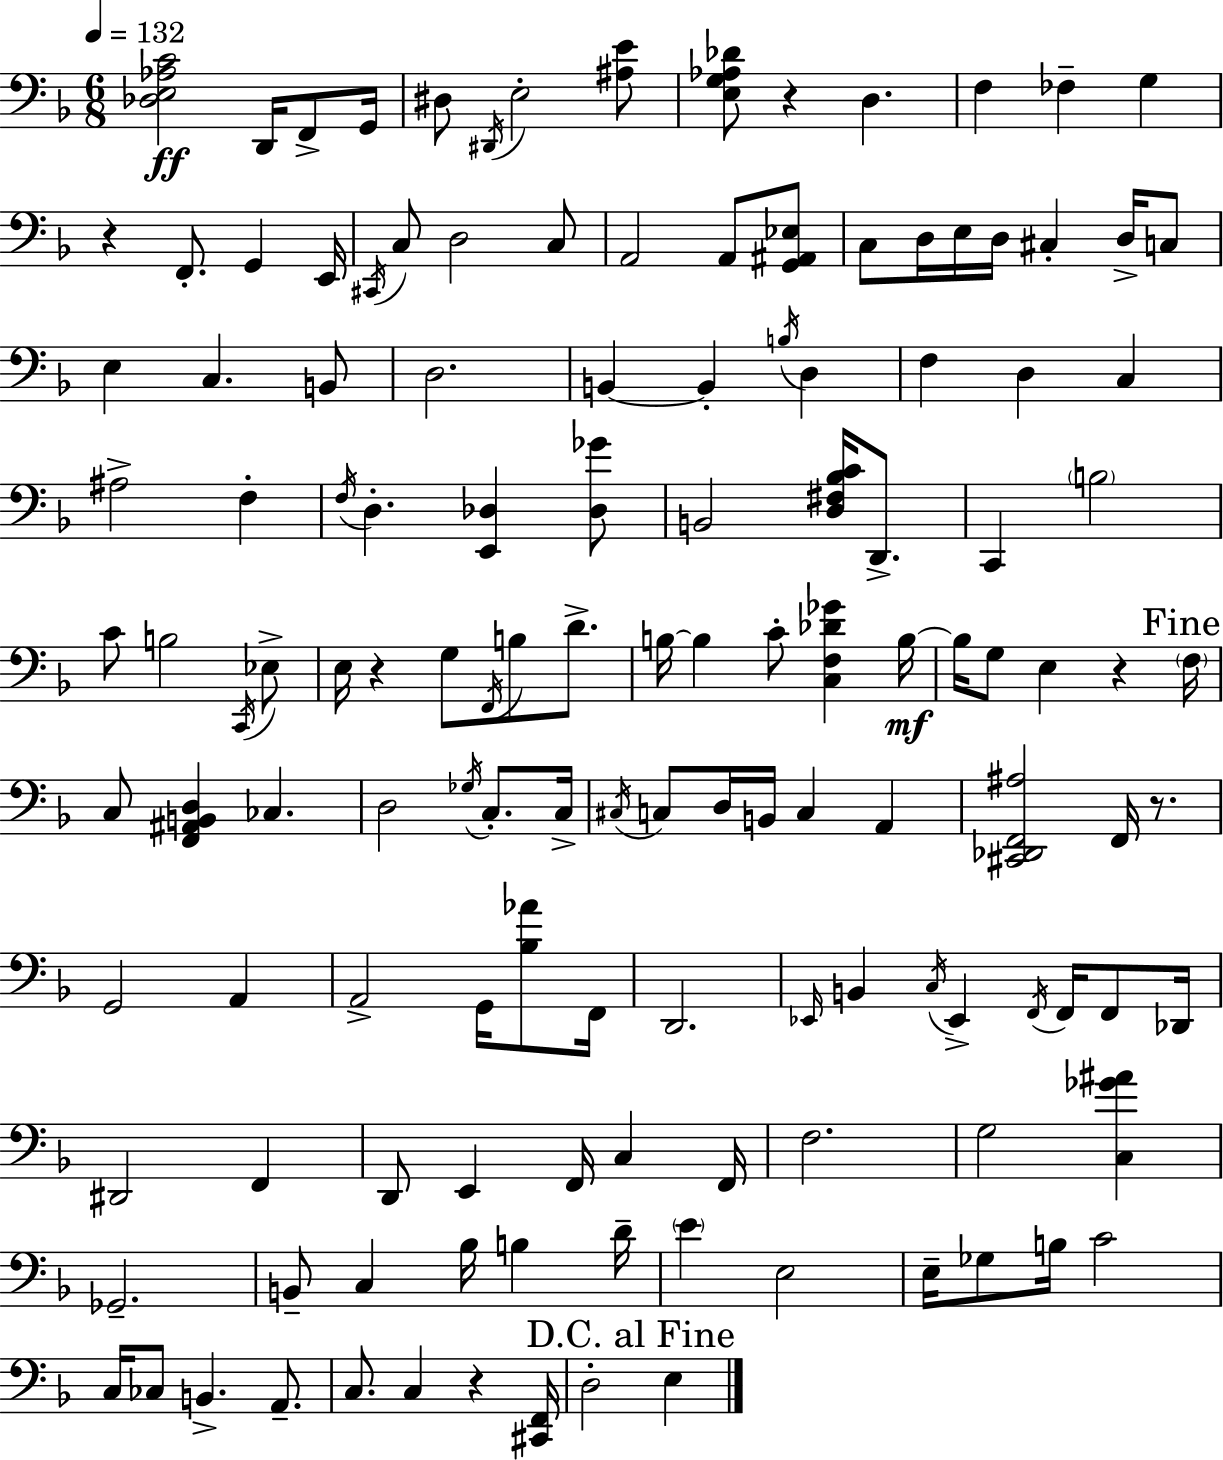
X:1
T:
M:6/8
L:1/8
Q:1/4=132
K:Dm clef=bass
!ff![_D,E,_A,C]4 =D,,/2 !accent!F,, G,,/2 | ^D, {/^D,,/2} .E,4 [^A,E] | [E,G,_A,_D] z2 =D,3 | F,2 !tenuto!_F,2 G,2 |
z2 .F,,3/2 G,,2 E,,/2 | {/^C,,/2} =C, D,4 =C, | A,,4 A,, [G,,^A,,_E,] | C, D,/2 E,/2 D,/2 .^C,2 !accent!D,/2 =C, |
E,2 C,3 =B,, | D,6 | =B,,2- .=B,,2 {/=B,/2} D,2 | F,2 D,2 C,2 |
!accent!^A,4 .F,2 | {/F,/2} .D,3 [E,,_D,]2 [_D,_G] | =B,,4 [D,^F,_B,C]/2 !accent!D,,3/2 | C,,2 =B,4 |
C =B,4 {/C,,/2} !accent!_E, | E,/2 z2 G, {/F,,/2} =B, !accent!D3/2 | =B,/2- =B,2 .C [C,F,_D_G]2 !mf!=B,/2- | =B,/2 G, E,2 z2 F,/2 "^Fine"|
C, [F,,^A,,=B,,D,]2 _C,3 | D,4 {/_G,/2} .C,3/2 !accent!C,/2 | {/^C,/2} =C, D,/2 =B,,/2 =C,2 A,,2 | [^C,,_D,,F,,^A,]4 F,,/2 z3/2 |
G,,4 A,,2 | !accent!A,,4 G,,/2 [B,_A] F,,/2 | D,,6 | {_E,,/2} =B,,2 {/C,/2} !accent!_E,,2 {/F,,/2} F,,/2 F,, _D,,/2 |
^D,,4 F,,2 | D,, E,,2 F,,/2 C,2 F,,/2 | F,6 | G,4 [C,_G^A]2 |
!tenuto!_G,,6 | !tenuto!=B,, C,2 _B,/2 =B,2 !tenuto!D/2 | E2 E,4 | !tenuto!E,/2 _G, =B,/2 C4 |
C,/2 _C, !accent!=B,,3 !tenuto!A,,3/2 | C,3/2 C,2 z2 [^C,,F,,]/2 | .D,4 E,2 "^D.C. al Fine"|]